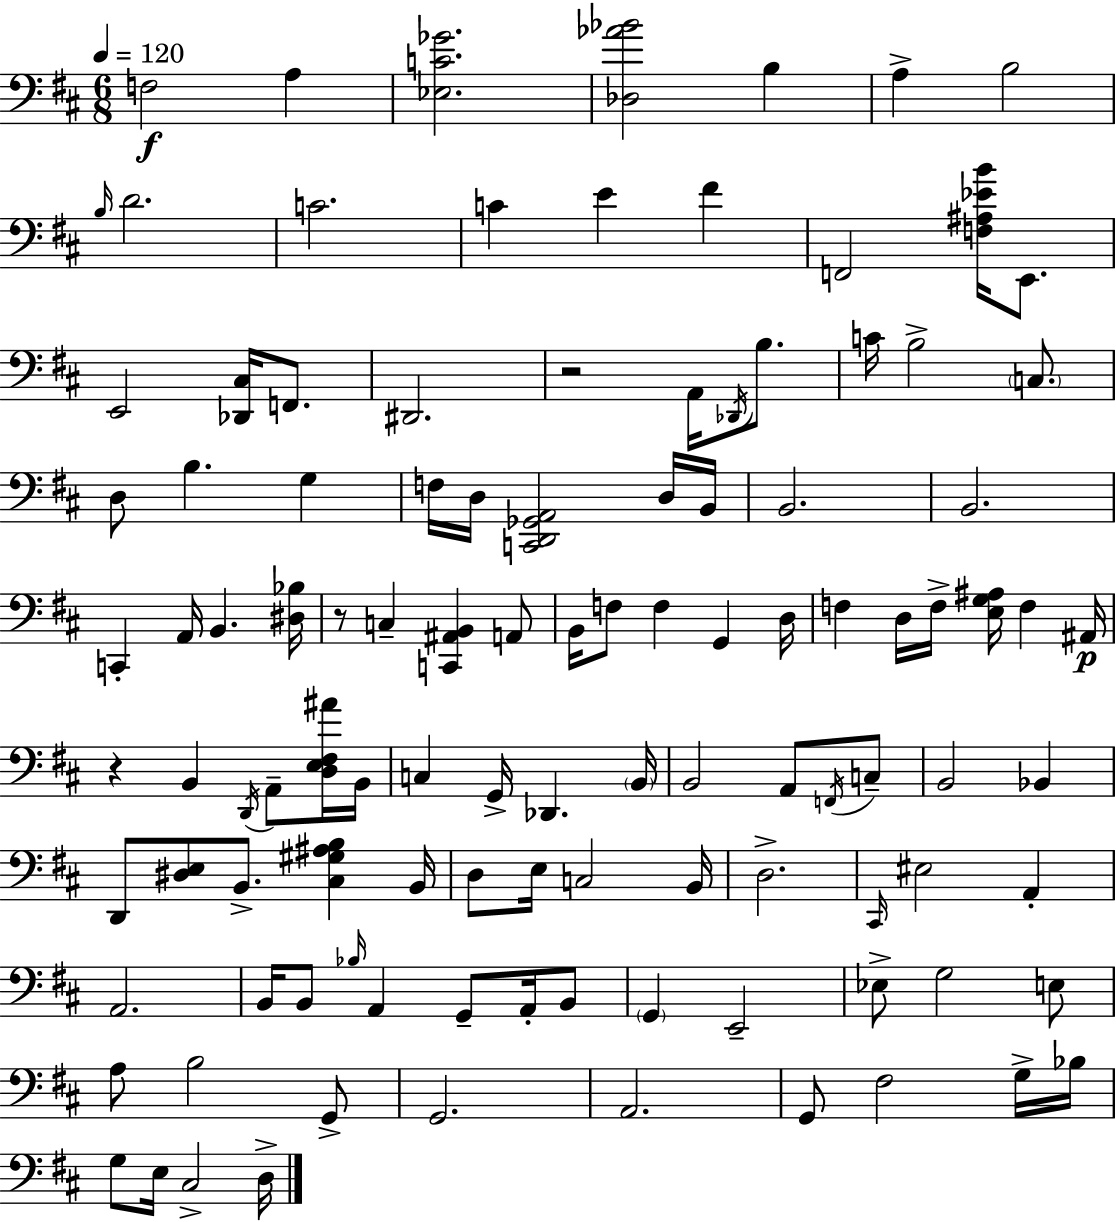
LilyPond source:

{
  \clef bass
  \numericTimeSignature
  \time 6/8
  \key d \major
  \tempo 4 = 120
  f2\f a4 | <ees c' ges'>2. | <des aes' bes'>2 b4 | a4-> b2 | \break \grace { b16 } d'2. | c'2. | c'4 e'4 fis'4 | f,2 <f ais ees' b'>16 e,8. | \break e,2 <des, cis>16 f,8. | dis,2. | r2 a,16 \acciaccatura { des,16 } b8. | c'16 b2-> \parenthesize c8. | \break d8 b4. g4 | f16 d16 <c, d, ges, a,>2 d16 b,16 | b,2. | b,2. | \break c,4-. a,16 b,4. <dis bes>16 | r8 c4-- <c, ais, b,>4 a,8 | b,16 f8 f4 g,4 d16 | f4 d16 f16-> <e g ais>16 f4 ais,16\p | \break r4 b,4 \acciaccatura { d,16 } a,8-- <d e fis ais'>16 b,16 | c4 g,16-> des,4. \parenthesize b,16 | b,2 a,8 \acciaccatura { f,16 } c8-- | b,2 bes,4 | \break d,8 <dis e>8 b,8.-> <cis gis ais b>4 b,16 | d8 e16 c2 b,16 | d2.-> | \grace { cis,16 } eis2 a,4-. | \break a,2. | b,16 b,8 \grace { bes16 } a,4 g,8-- a,16-. b,8 | \parenthesize g,4 e,2-- | ees8-> g2 e8 | \break a8 b2 g,8-> | g,2. | a,2. | g,8 fis2 g16-> bes16 | \break g8 e16 cis2-> d16-> | \bar "|."
}